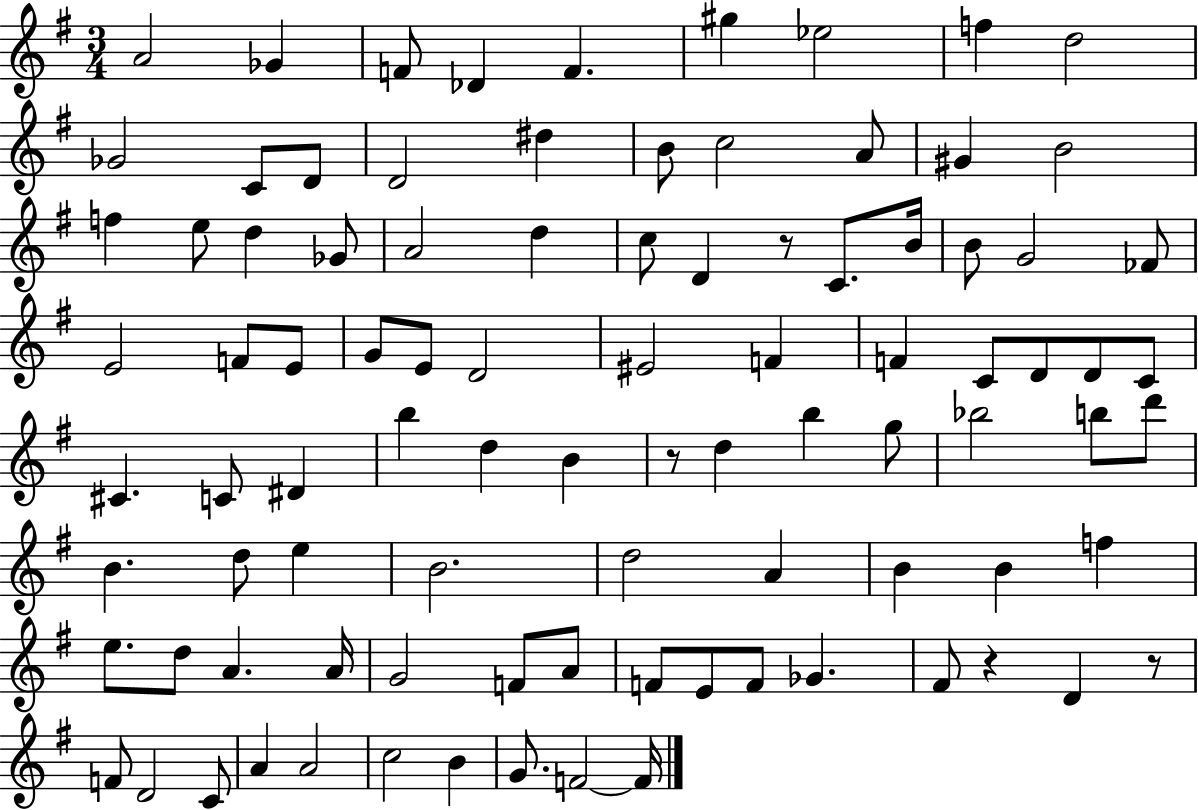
A4/h Gb4/q F4/e Db4/q F4/q. G#5/q Eb5/h F5/q D5/h Gb4/h C4/e D4/e D4/h D#5/q B4/e C5/h A4/e G#4/q B4/h F5/q E5/e D5/q Gb4/e A4/h D5/q C5/e D4/q R/e C4/e. B4/s B4/e G4/h Fb4/e E4/h F4/e E4/e G4/e E4/e D4/h E#4/h F4/q F4/q C4/e D4/e D4/e C4/e C#4/q. C4/e D#4/q B5/q D5/q B4/q R/e D5/q B5/q G5/e Bb5/h B5/e D6/e B4/q. D5/e E5/q B4/h. D5/h A4/q B4/q B4/q F5/q E5/e. D5/e A4/q. A4/s G4/h F4/e A4/e F4/e E4/e F4/e Gb4/q. F#4/e R/q D4/q R/e F4/e D4/h C4/e A4/q A4/h C5/h B4/q G4/e. F4/h F4/s